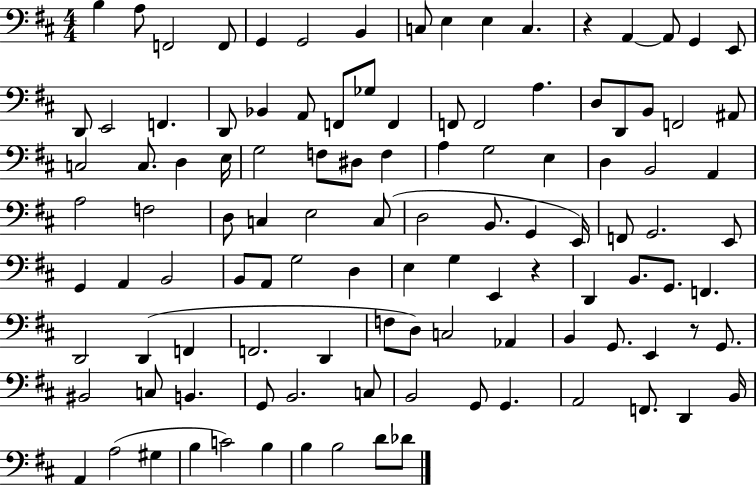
X:1
T:
M:4/4
L:1/8
K:D clef=bass
B,2 A, =F,,4 =F,, | G,,2 G,,4 B,,2 | =C, E,2 E,2 =C,3 | z2 A,,2- A,, G,,2 E,, |
D,, E,,4 =F,,3 | D,, _B,,2 A,, =F,, _G, =F,,2 | =F,, =F,,4 A,3 | D, D,, B,, =F,,4 ^A,, |
=C,4 =C,3/2 D,2 E,/2 | G,4 =F, ^D, =F,2 | A,2 G,4 E,2 | D,2 B,,4 A,,2 |
A,4 =F,4 | D, =C,2 E,4 (=C, | D,4 B,,3/2 G,,2 E,,/2) | =F,, G,,6 E,, |
G,,2 A,,2 B,,4 | B,, A,, G,4 D,2 | E,2 G,2 E,,2 z2 | D,,2 B,,3/2 G,,3/2 =F,,3 |
D,,4 (D,,2 =F,,2 | =F,,6 D,,2 | =F, D,) =C,4 _A,,2 | B,,2 G,,3/2 E,,2 z G,,3/2 |
^B,,4 =C, =B,,3 | G,, B,,6 =C, | B,,4 G,, G,,3 | A,,4 =F,,3/2 D,,2 B,,/2 |
A,,2 (A,4 ^G,2 | B,2 =C4) B,2 | B,2 B,4 D _D |]